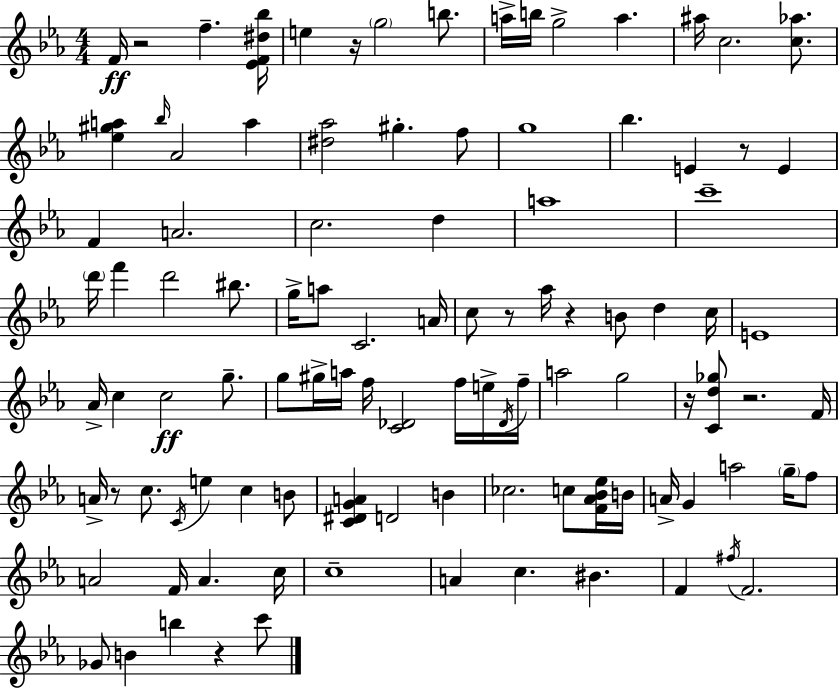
{
  \clef treble
  \numericTimeSignature
  \time 4/4
  \key c \minor
  f'16\ff r2 f''4.-- <ees' f' dis'' bes''>16 | e''4 r16 \parenthesize g''2 b''8. | a''16-> b''16 g''2-> a''4. | ais''16 c''2. <c'' aes''>8. | \break <ees'' gis'' a''>4 \grace { bes''16 } aes'2 a''4 | <dis'' aes''>2 gis''4.-. f''8 | g''1 | bes''4. e'4 r8 e'4 | \break f'4 a'2. | c''2. d''4 | a''1 | c'''1-- | \break \parenthesize d'''16 f'''4 d'''2 bis''8. | g''16-> a''8 c'2. a'16 | c''8 r8 aes''16 r4 b'8 d''4 c''16 | e'1 | \break aes'16-> c''4 c''2\ff g''8.-- | g''8 gis''16-> a''16 f''16 <c' des'>2 f''16 e''16-> \acciaccatura { des'16 } f''16-- | a''2 g''2 | r16 <c' d'' ges''>8 r2. f'16 | \break a'16-> r8 c''8. \acciaccatura { c'16 } e''4 c''4 b'8 | <c' dis' g' a'>4 d'2 b'4 | ces''2. c''8 <f' aes' bes' ees''>16 b'16 | a'16-> g'4 a''2 \parenthesize g''16-- f''8 | \break a'2 f'16 a'4. c''16 | c''1-- | a'4 c''4. bis'4. | f'4 \acciaccatura { fis''16 } f'2. | \break ges'8 b'4 b''4 r4 c'''8 | \bar "|."
}